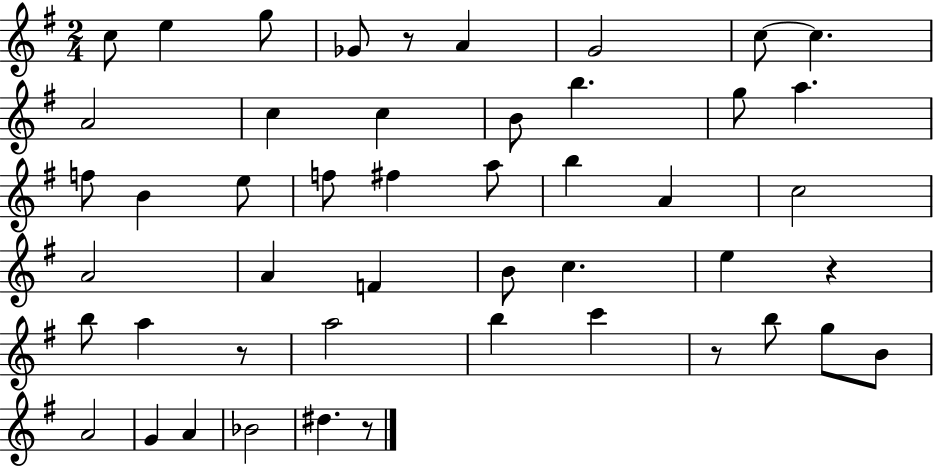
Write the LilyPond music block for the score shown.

{
  \clef treble
  \numericTimeSignature
  \time 2/4
  \key g \major
  c''8 e''4 g''8 | ges'8 r8 a'4 | g'2 | c''8~ c''4. | \break a'2 | c''4 c''4 | b'8 b''4. | g''8 a''4. | \break f''8 b'4 e''8 | f''8 fis''4 a''8 | b''4 a'4 | c''2 | \break a'2 | a'4 f'4 | b'8 c''4. | e''4 r4 | \break b''8 a''4 r8 | a''2 | b''4 c'''4 | r8 b''8 g''8 b'8 | \break a'2 | g'4 a'4 | bes'2 | dis''4. r8 | \break \bar "|."
}